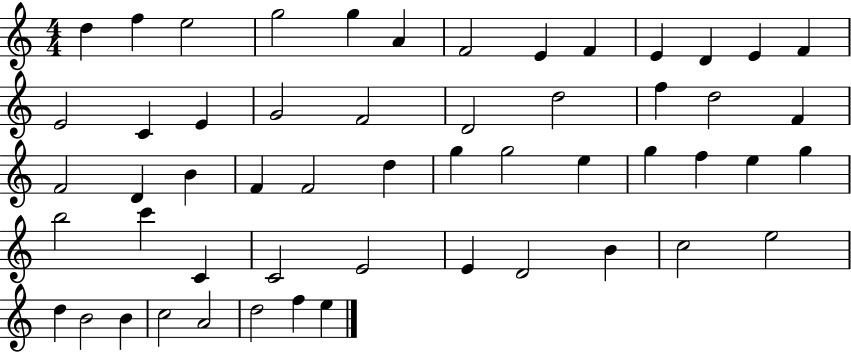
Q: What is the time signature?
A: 4/4